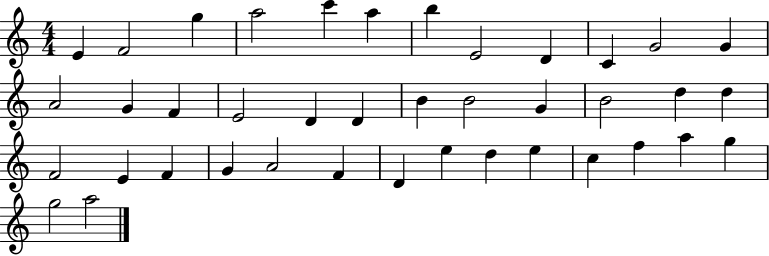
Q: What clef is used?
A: treble